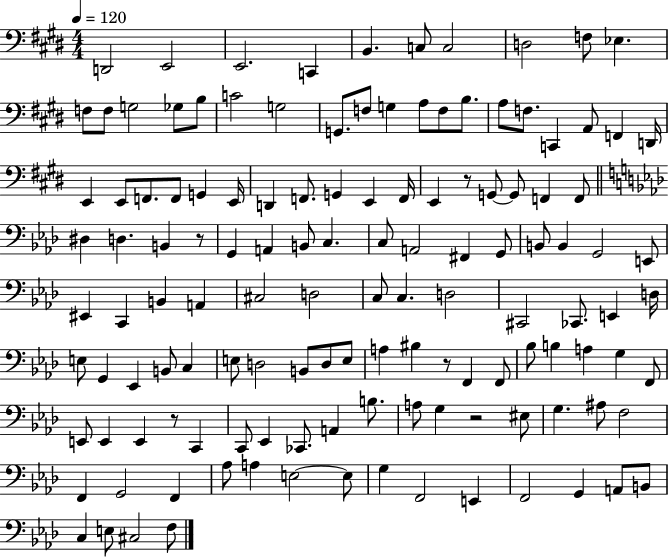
{
  \clef bass
  \numericTimeSignature
  \time 4/4
  \key e \major
  \tempo 4 = 120
  d,2 e,2 | e,2. c,4 | b,4. c8 c2 | d2 f8 ees4. | \break f8 f8 g2 ges8 b8 | c'2 g2 | g,8. f8 g4 a8 f8 b8. | a8 f8. c,4 a,8 f,4 d,16 | \break e,4 e,8 f,8. f,8 g,4 e,16 | d,4 f,8. g,4 e,4 f,16 | e,4 r8 g,8~ g,8 f,4 f,8 | \bar "||" \break \key aes \major dis4 d4. b,4 r8 | g,4 a,4 b,8 c4. | c8 a,2 fis,4 g,8 | b,8 b,4 g,2 e,8 | \break eis,4 c,4 b,4 a,4 | cis2 d2 | c8 c4. d2 | cis,2 ces,8. e,4 d16 | \break e8 g,4 ees,4 b,8 c4 | e8 d2 b,8 d8 e8 | a4 bis4 r8 f,4 f,8 | bes8 b4 a4 g4 f,8 | \break e,8 e,4 e,4 r8 c,4 | c,8 ees,4 ces,8. a,4 b8. | a8 g4 r2 eis8 | g4. ais8 f2 | \break f,4 g,2 f,4 | aes8 a4 e2~ e8 | g4 f,2 e,4 | f,2 g,4 a,8 b,8 | \break c4 e8 cis2 f8 | \bar "|."
}